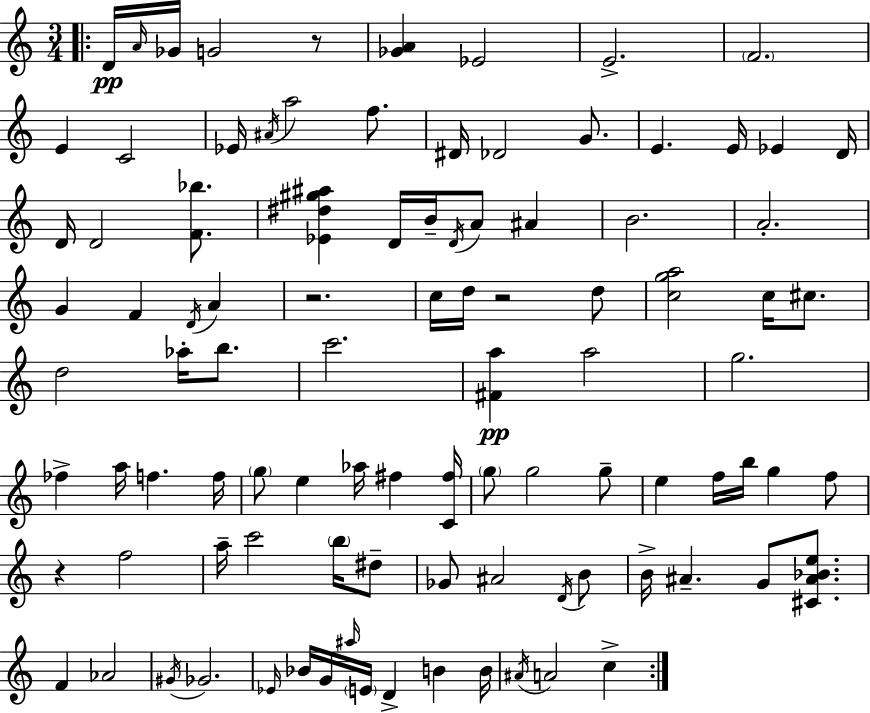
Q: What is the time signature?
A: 3/4